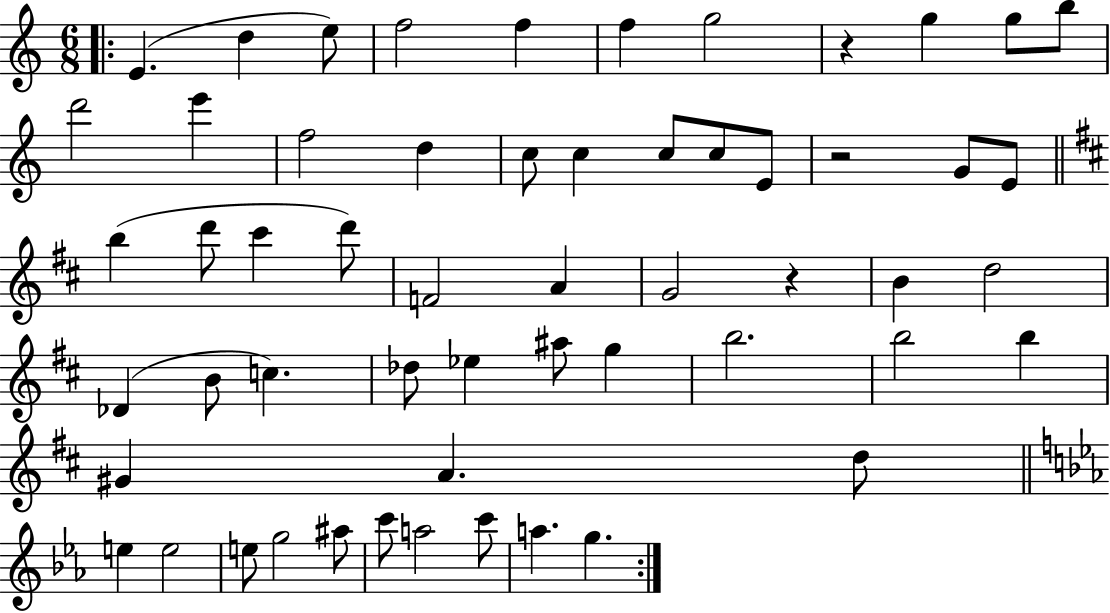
E4/q. D5/q E5/e F5/h F5/q F5/q G5/h R/q G5/q G5/e B5/e D6/h E6/q F5/h D5/q C5/e C5/q C5/e C5/e E4/e R/h G4/e E4/e B5/q D6/e C#6/q D6/e F4/h A4/q G4/h R/q B4/q D5/h Db4/q B4/e C5/q. Db5/e Eb5/q A#5/e G5/q B5/h. B5/h B5/q G#4/q A4/q. D5/e E5/q E5/h E5/e G5/h A#5/e C6/e A5/h C6/e A5/q. G5/q.